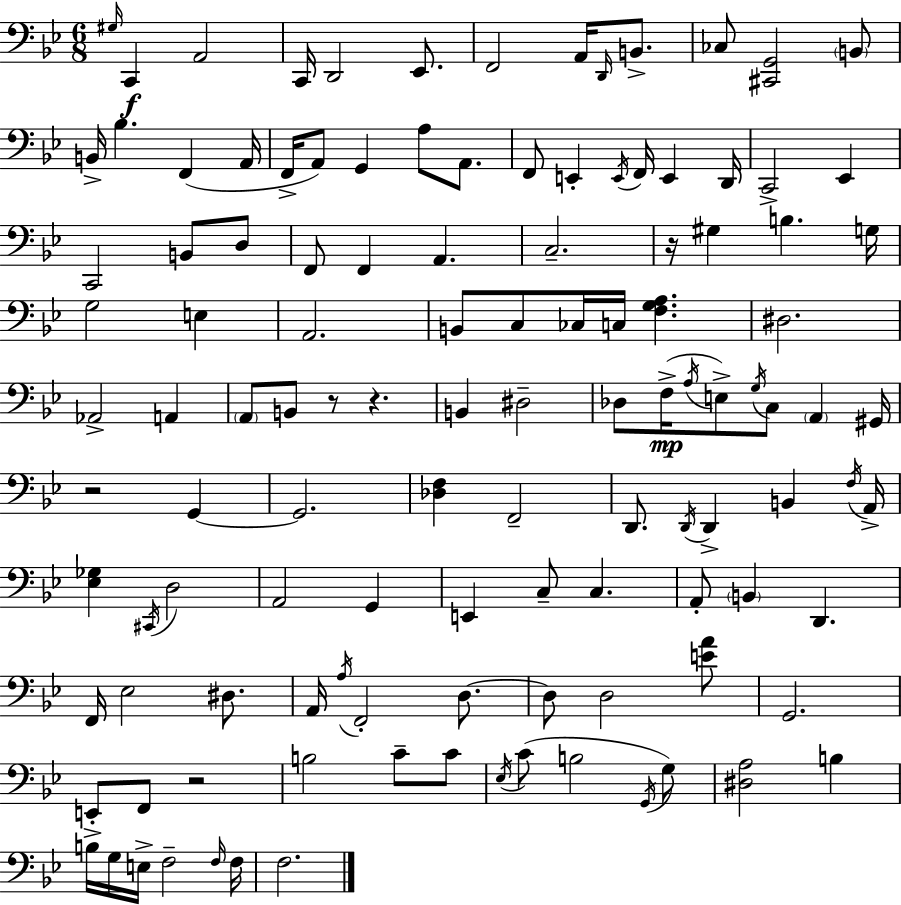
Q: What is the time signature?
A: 6/8